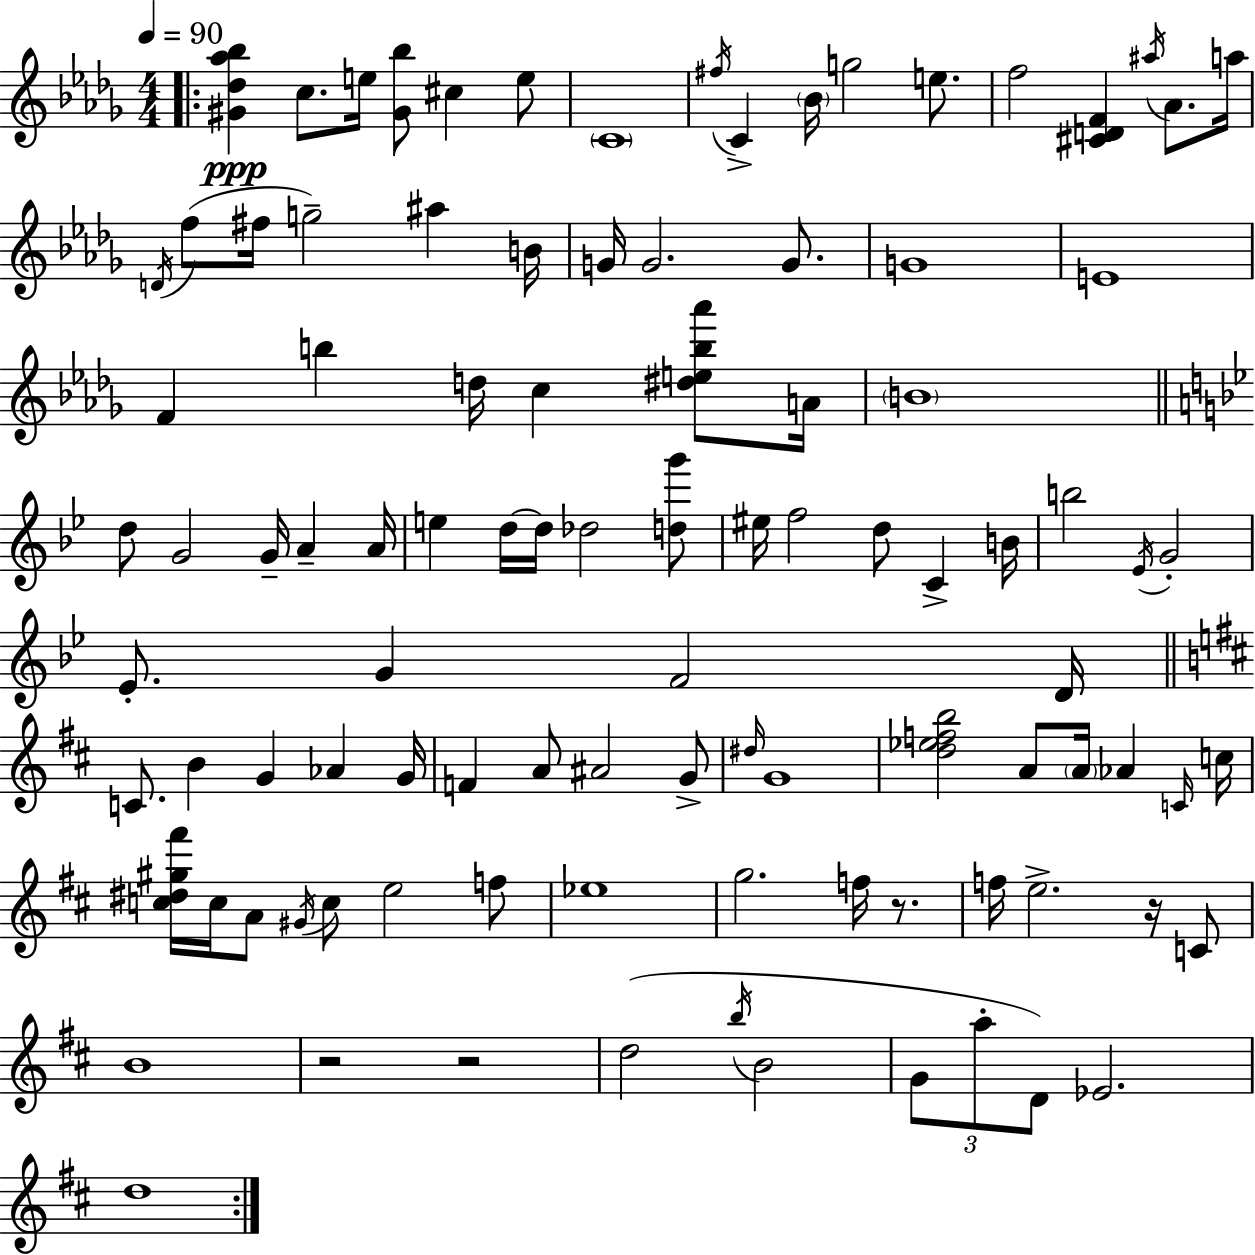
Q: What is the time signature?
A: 4/4